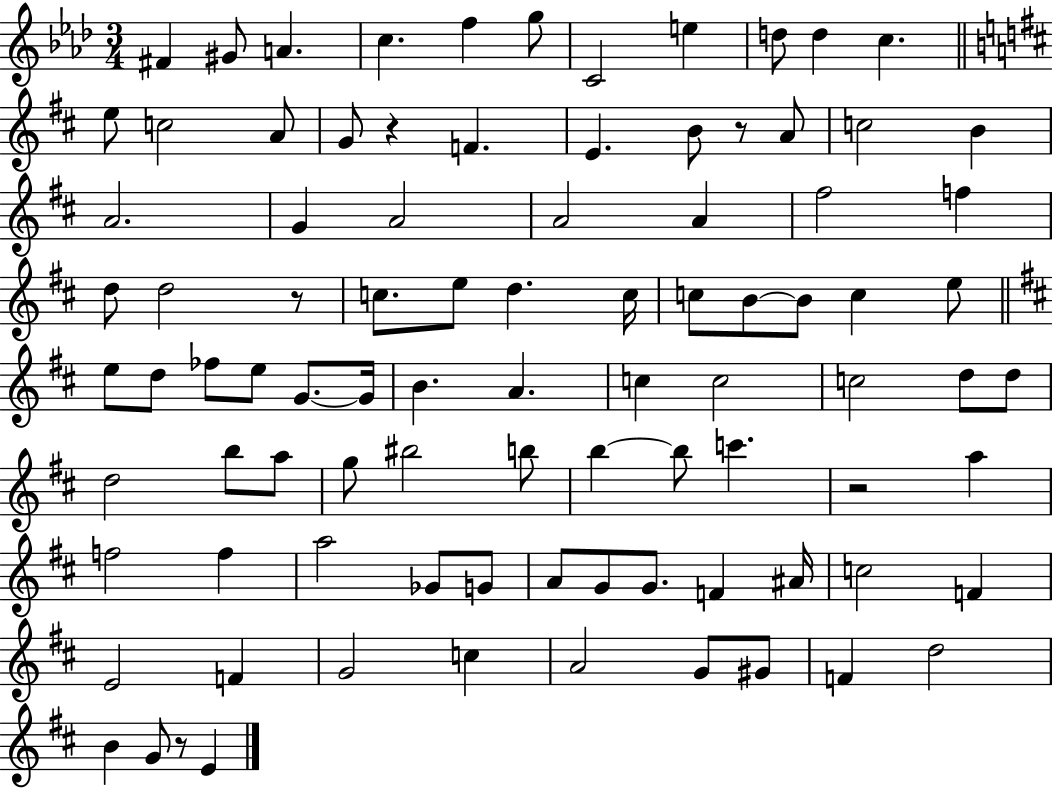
F#4/q G#4/e A4/q. C5/q. F5/q G5/e C4/h E5/q D5/e D5/q C5/q. E5/e C5/h A4/e G4/e R/q F4/q. E4/q. B4/e R/e A4/e C5/h B4/q A4/h. G4/q A4/h A4/h A4/q F#5/h F5/q D5/e D5/h R/e C5/e. E5/e D5/q. C5/s C5/e B4/e B4/e C5/q E5/e E5/e D5/e Fb5/e E5/e G4/e. G4/s B4/q. A4/q. C5/q C5/h C5/h D5/e D5/e D5/h B5/e A5/e G5/e B#5/h B5/e B5/q B5/e C6/q. R/h A5/q F5/h F5/q A5/h Gb4/e G4/e A4/e G4/e G4/e. F4/q A#4/s C5/h F4/q E4/h F4/q G4/h C5/q A4/h G4/e G#4/e F4/q D5/h B4/q G4/e R/e E4/q